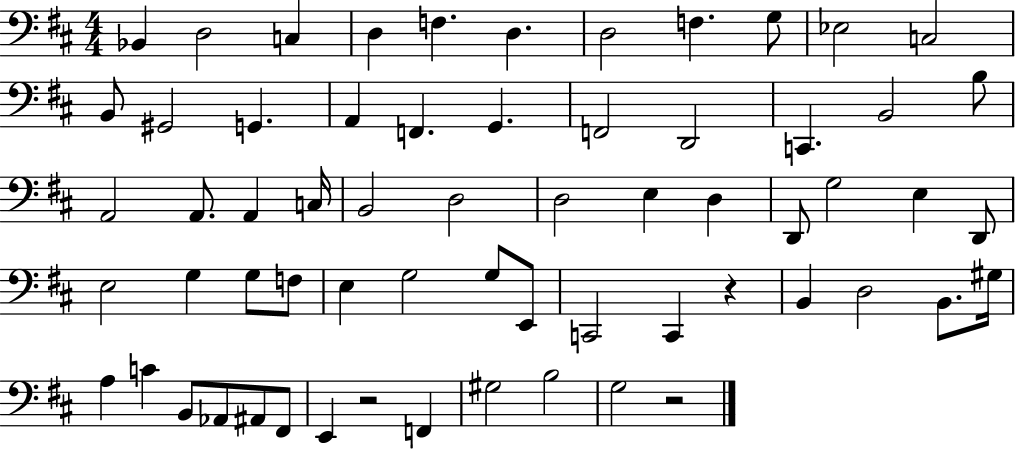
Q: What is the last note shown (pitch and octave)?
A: G3